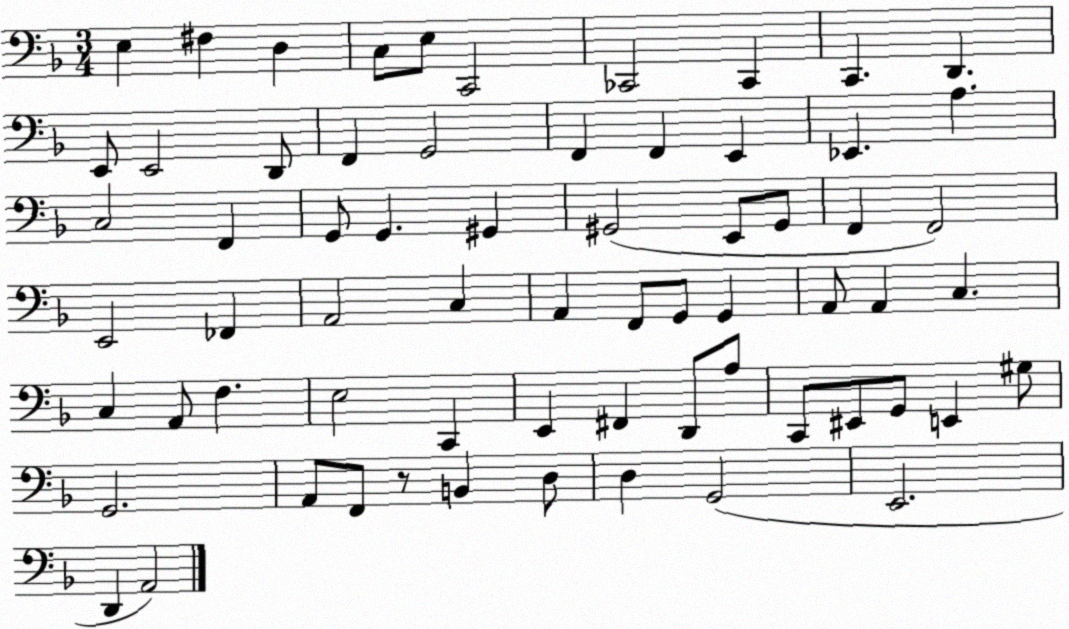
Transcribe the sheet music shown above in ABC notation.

X:1
T:
M:3/4
L:1/8
K:F clef=bass
E,2 ^F,2 D,2 | C, E, C,,4 | _C,,4 _C,,2 | C,,3 D,,3 |
E,, E,,4 D,, | F,,2 G,,4 | F,,2 F,,2 E,,2 | _E,,3 A,3 |
C,4 F,,2 | G,, G,,3 ^G,,2 | (^G,,4 E,, ^G,, | F,,2 F,,4) |
E,,4 _F,,2 | A,,4 C,2 | A,,2 F,, G,, G,,2 | A,, A,,2 C,3 |
C,2 A,, F,3 | E,4 C,,2 | E,,2 ^F,,2 D,, A, | C,, ^E,, G,, =E,,2 ^G, |
G,,6 | A,, F,, z =B,,2 D, | D,2 (G,,4 | E,,6 |
D,,2 A,,4) |]